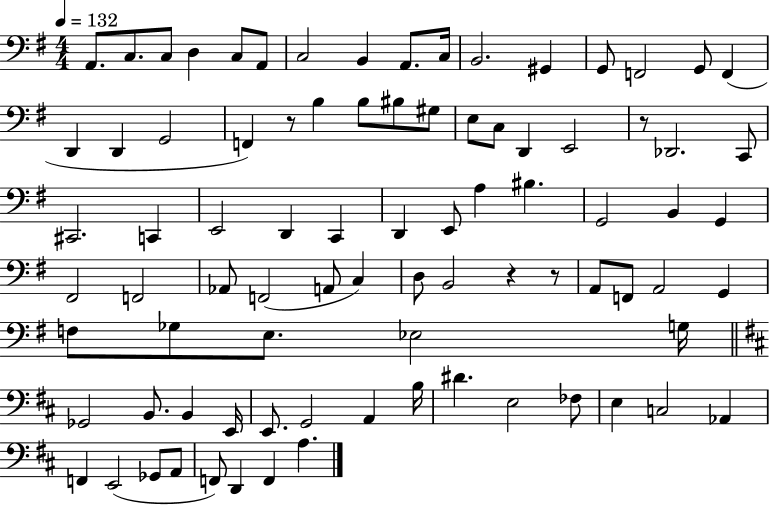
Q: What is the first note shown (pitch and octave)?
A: A2